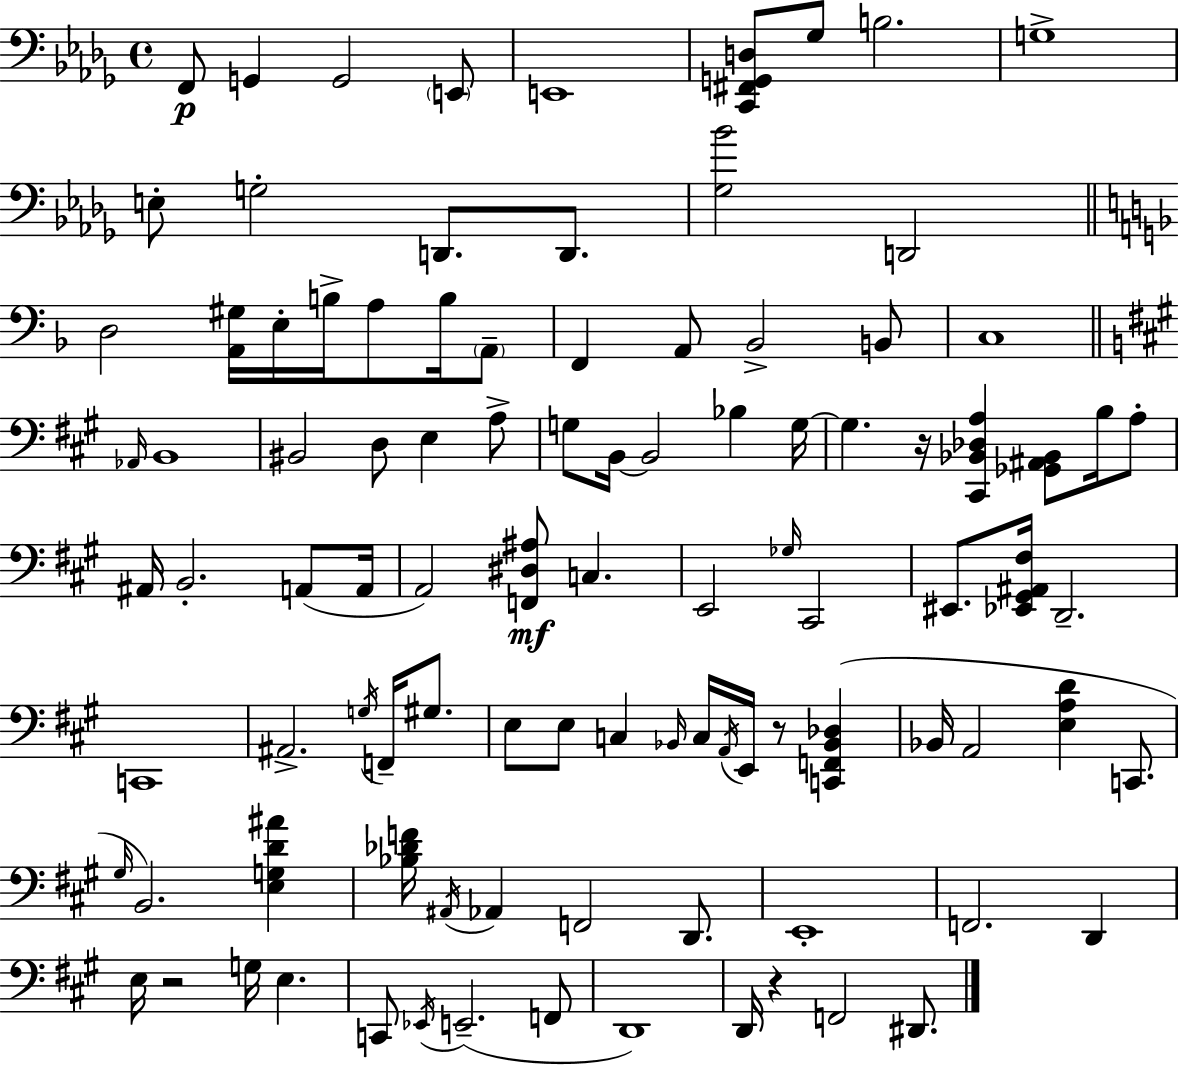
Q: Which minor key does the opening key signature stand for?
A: Bb minor